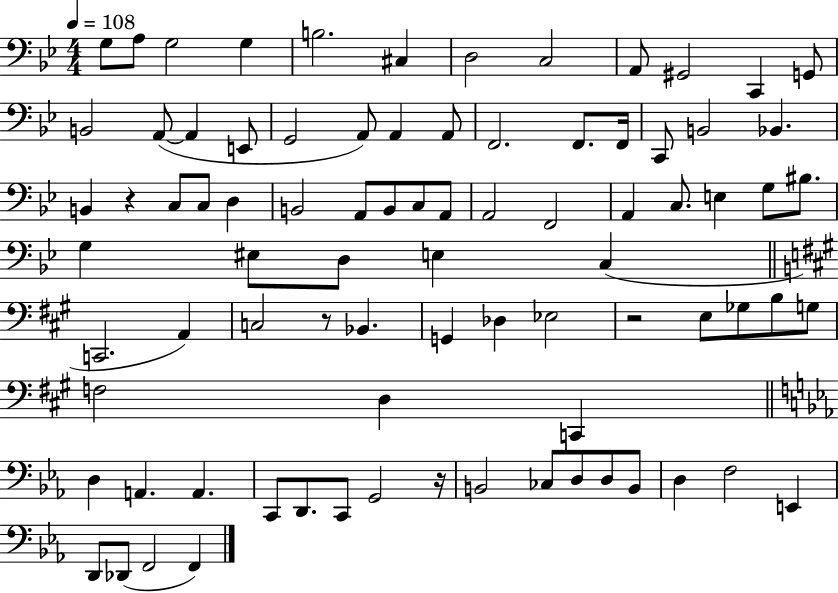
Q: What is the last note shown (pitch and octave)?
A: F2